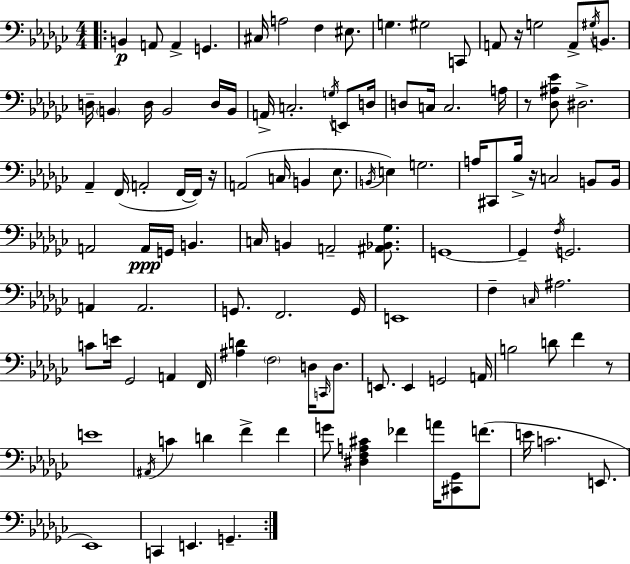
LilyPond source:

{
  \clef bass
  \numericTimeSignature
  \time 4/4
  \key ees \minor
  \repeat volta 2 { \bar ".|:" b,4\p a,8 a,4-> g,4. | cis16 a2 f4 eis8. | g4. gis2 c,8 | a,8 r16 g2 a,8-> \acciaccatura { gis16 } b,8. | \break d16-- \parenthesize b,4 d16 b,2 d16 b,16 | a,16-> c2.-. \acciaccatura { g16 } e,8 d16 | d8 c16 c2. a16 | r8 <des ais ees'>8 dis2.-> | \break aes,4-- f,16( a,2-. f,16~ f,16) r16 | a,2( c16 b,4 ees8. | \acciaccatura { b,16 } e4) g2. | a16 cis,8 bes16-> r16 c2 b,8 b,16 | \break a,2 a,16\ppp g,16 b,4. | c16 b,4 a,2-- <ais, bes, ges>8. | g,1~ | g,4-- \acciaccatura { f16 } g,2. | \break a,4 a,2. | g,8. f,2. g,16 | e,1 | f4-- \grace { c16 } ais2. | \break c'8 e'16 ges,2 a,4 f,16 | <ais d'>4 \parenthesize f2 d16 \grace { c,16 } d8. | e,8. e,4 g,2 a,16 | b2 d'8 f'4 r8 | \break e'1 | \acciaccatura { ais,16 } c'4 d'4 f'4-> f'4 | g'8 <dis f a cis'>4 fes'4 a'16 <cis, ges,>8 f'8.( | e'16 c'2. e,8. | \break ees,1) | c,4 e,4. g,4.-- | }
}